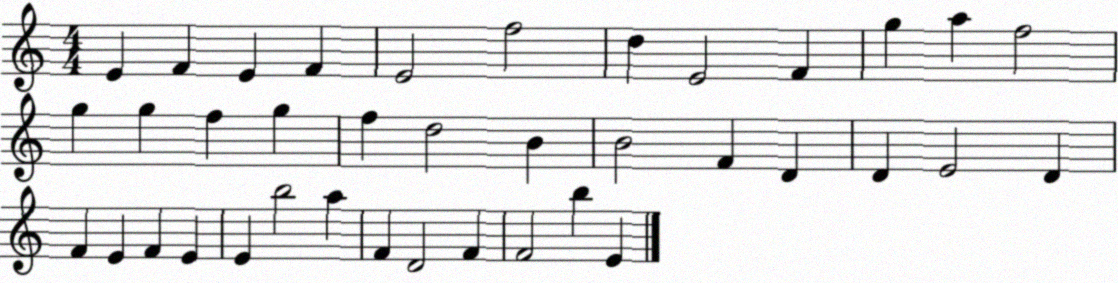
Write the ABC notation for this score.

X:1
T:
M:4/4
L:1/8
K:C
E2 F2 E2 F2 | E4 f4 | d2 E4 F2 | g2 a2 f4 |
g2 g2 f2 g2 | f2 d4 B2 | B4 F2 D2 | D2 E4 D2 |
F2 E2 F2 E2 | E2 b4 a2 | F2 D4 F2 | F4 b2 E2 |]